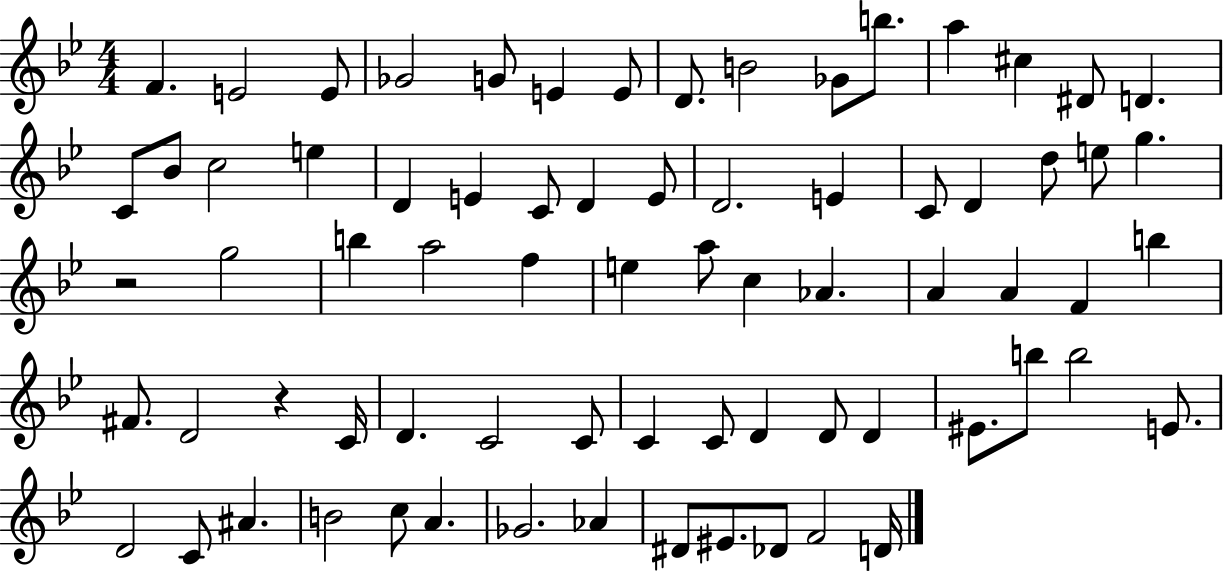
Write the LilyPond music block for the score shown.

{
  \clef treble
  \numericTimeSignature
  \time 4/4
  \key bes \major
  f'4. e'2 e'8 | ges'2 g'8 e'4 e'8 | d'8. b'2 ges'8 b''8. | a''4 cis''4 dis'8 d'4. | \break c'8 bes'8 c''2 e''4 | d'4 e'4 c'8 d'4 e'8 | d'2. e'4 | c'8 d'4 d''8 e''8 g''4. | \break r2 g''2 | b''4 a''2 f''4 | e''4 a''8 c''4 aes'4. | a'4 a'4 f'4 b''4 | \break fis'8. d'2 r4 c'16 | d'4. c'2 c'8 | c'4 c'8 d'4 d'8 d'4 | eis'8. b''8 b''2 e'8. | \break d'2 c'8 ais'4. | b'2 c''8 a'4. | ges'2. aes'4 | dis'8 eis'8. des'8 f'2 d'16 | \break \bar "|."
}